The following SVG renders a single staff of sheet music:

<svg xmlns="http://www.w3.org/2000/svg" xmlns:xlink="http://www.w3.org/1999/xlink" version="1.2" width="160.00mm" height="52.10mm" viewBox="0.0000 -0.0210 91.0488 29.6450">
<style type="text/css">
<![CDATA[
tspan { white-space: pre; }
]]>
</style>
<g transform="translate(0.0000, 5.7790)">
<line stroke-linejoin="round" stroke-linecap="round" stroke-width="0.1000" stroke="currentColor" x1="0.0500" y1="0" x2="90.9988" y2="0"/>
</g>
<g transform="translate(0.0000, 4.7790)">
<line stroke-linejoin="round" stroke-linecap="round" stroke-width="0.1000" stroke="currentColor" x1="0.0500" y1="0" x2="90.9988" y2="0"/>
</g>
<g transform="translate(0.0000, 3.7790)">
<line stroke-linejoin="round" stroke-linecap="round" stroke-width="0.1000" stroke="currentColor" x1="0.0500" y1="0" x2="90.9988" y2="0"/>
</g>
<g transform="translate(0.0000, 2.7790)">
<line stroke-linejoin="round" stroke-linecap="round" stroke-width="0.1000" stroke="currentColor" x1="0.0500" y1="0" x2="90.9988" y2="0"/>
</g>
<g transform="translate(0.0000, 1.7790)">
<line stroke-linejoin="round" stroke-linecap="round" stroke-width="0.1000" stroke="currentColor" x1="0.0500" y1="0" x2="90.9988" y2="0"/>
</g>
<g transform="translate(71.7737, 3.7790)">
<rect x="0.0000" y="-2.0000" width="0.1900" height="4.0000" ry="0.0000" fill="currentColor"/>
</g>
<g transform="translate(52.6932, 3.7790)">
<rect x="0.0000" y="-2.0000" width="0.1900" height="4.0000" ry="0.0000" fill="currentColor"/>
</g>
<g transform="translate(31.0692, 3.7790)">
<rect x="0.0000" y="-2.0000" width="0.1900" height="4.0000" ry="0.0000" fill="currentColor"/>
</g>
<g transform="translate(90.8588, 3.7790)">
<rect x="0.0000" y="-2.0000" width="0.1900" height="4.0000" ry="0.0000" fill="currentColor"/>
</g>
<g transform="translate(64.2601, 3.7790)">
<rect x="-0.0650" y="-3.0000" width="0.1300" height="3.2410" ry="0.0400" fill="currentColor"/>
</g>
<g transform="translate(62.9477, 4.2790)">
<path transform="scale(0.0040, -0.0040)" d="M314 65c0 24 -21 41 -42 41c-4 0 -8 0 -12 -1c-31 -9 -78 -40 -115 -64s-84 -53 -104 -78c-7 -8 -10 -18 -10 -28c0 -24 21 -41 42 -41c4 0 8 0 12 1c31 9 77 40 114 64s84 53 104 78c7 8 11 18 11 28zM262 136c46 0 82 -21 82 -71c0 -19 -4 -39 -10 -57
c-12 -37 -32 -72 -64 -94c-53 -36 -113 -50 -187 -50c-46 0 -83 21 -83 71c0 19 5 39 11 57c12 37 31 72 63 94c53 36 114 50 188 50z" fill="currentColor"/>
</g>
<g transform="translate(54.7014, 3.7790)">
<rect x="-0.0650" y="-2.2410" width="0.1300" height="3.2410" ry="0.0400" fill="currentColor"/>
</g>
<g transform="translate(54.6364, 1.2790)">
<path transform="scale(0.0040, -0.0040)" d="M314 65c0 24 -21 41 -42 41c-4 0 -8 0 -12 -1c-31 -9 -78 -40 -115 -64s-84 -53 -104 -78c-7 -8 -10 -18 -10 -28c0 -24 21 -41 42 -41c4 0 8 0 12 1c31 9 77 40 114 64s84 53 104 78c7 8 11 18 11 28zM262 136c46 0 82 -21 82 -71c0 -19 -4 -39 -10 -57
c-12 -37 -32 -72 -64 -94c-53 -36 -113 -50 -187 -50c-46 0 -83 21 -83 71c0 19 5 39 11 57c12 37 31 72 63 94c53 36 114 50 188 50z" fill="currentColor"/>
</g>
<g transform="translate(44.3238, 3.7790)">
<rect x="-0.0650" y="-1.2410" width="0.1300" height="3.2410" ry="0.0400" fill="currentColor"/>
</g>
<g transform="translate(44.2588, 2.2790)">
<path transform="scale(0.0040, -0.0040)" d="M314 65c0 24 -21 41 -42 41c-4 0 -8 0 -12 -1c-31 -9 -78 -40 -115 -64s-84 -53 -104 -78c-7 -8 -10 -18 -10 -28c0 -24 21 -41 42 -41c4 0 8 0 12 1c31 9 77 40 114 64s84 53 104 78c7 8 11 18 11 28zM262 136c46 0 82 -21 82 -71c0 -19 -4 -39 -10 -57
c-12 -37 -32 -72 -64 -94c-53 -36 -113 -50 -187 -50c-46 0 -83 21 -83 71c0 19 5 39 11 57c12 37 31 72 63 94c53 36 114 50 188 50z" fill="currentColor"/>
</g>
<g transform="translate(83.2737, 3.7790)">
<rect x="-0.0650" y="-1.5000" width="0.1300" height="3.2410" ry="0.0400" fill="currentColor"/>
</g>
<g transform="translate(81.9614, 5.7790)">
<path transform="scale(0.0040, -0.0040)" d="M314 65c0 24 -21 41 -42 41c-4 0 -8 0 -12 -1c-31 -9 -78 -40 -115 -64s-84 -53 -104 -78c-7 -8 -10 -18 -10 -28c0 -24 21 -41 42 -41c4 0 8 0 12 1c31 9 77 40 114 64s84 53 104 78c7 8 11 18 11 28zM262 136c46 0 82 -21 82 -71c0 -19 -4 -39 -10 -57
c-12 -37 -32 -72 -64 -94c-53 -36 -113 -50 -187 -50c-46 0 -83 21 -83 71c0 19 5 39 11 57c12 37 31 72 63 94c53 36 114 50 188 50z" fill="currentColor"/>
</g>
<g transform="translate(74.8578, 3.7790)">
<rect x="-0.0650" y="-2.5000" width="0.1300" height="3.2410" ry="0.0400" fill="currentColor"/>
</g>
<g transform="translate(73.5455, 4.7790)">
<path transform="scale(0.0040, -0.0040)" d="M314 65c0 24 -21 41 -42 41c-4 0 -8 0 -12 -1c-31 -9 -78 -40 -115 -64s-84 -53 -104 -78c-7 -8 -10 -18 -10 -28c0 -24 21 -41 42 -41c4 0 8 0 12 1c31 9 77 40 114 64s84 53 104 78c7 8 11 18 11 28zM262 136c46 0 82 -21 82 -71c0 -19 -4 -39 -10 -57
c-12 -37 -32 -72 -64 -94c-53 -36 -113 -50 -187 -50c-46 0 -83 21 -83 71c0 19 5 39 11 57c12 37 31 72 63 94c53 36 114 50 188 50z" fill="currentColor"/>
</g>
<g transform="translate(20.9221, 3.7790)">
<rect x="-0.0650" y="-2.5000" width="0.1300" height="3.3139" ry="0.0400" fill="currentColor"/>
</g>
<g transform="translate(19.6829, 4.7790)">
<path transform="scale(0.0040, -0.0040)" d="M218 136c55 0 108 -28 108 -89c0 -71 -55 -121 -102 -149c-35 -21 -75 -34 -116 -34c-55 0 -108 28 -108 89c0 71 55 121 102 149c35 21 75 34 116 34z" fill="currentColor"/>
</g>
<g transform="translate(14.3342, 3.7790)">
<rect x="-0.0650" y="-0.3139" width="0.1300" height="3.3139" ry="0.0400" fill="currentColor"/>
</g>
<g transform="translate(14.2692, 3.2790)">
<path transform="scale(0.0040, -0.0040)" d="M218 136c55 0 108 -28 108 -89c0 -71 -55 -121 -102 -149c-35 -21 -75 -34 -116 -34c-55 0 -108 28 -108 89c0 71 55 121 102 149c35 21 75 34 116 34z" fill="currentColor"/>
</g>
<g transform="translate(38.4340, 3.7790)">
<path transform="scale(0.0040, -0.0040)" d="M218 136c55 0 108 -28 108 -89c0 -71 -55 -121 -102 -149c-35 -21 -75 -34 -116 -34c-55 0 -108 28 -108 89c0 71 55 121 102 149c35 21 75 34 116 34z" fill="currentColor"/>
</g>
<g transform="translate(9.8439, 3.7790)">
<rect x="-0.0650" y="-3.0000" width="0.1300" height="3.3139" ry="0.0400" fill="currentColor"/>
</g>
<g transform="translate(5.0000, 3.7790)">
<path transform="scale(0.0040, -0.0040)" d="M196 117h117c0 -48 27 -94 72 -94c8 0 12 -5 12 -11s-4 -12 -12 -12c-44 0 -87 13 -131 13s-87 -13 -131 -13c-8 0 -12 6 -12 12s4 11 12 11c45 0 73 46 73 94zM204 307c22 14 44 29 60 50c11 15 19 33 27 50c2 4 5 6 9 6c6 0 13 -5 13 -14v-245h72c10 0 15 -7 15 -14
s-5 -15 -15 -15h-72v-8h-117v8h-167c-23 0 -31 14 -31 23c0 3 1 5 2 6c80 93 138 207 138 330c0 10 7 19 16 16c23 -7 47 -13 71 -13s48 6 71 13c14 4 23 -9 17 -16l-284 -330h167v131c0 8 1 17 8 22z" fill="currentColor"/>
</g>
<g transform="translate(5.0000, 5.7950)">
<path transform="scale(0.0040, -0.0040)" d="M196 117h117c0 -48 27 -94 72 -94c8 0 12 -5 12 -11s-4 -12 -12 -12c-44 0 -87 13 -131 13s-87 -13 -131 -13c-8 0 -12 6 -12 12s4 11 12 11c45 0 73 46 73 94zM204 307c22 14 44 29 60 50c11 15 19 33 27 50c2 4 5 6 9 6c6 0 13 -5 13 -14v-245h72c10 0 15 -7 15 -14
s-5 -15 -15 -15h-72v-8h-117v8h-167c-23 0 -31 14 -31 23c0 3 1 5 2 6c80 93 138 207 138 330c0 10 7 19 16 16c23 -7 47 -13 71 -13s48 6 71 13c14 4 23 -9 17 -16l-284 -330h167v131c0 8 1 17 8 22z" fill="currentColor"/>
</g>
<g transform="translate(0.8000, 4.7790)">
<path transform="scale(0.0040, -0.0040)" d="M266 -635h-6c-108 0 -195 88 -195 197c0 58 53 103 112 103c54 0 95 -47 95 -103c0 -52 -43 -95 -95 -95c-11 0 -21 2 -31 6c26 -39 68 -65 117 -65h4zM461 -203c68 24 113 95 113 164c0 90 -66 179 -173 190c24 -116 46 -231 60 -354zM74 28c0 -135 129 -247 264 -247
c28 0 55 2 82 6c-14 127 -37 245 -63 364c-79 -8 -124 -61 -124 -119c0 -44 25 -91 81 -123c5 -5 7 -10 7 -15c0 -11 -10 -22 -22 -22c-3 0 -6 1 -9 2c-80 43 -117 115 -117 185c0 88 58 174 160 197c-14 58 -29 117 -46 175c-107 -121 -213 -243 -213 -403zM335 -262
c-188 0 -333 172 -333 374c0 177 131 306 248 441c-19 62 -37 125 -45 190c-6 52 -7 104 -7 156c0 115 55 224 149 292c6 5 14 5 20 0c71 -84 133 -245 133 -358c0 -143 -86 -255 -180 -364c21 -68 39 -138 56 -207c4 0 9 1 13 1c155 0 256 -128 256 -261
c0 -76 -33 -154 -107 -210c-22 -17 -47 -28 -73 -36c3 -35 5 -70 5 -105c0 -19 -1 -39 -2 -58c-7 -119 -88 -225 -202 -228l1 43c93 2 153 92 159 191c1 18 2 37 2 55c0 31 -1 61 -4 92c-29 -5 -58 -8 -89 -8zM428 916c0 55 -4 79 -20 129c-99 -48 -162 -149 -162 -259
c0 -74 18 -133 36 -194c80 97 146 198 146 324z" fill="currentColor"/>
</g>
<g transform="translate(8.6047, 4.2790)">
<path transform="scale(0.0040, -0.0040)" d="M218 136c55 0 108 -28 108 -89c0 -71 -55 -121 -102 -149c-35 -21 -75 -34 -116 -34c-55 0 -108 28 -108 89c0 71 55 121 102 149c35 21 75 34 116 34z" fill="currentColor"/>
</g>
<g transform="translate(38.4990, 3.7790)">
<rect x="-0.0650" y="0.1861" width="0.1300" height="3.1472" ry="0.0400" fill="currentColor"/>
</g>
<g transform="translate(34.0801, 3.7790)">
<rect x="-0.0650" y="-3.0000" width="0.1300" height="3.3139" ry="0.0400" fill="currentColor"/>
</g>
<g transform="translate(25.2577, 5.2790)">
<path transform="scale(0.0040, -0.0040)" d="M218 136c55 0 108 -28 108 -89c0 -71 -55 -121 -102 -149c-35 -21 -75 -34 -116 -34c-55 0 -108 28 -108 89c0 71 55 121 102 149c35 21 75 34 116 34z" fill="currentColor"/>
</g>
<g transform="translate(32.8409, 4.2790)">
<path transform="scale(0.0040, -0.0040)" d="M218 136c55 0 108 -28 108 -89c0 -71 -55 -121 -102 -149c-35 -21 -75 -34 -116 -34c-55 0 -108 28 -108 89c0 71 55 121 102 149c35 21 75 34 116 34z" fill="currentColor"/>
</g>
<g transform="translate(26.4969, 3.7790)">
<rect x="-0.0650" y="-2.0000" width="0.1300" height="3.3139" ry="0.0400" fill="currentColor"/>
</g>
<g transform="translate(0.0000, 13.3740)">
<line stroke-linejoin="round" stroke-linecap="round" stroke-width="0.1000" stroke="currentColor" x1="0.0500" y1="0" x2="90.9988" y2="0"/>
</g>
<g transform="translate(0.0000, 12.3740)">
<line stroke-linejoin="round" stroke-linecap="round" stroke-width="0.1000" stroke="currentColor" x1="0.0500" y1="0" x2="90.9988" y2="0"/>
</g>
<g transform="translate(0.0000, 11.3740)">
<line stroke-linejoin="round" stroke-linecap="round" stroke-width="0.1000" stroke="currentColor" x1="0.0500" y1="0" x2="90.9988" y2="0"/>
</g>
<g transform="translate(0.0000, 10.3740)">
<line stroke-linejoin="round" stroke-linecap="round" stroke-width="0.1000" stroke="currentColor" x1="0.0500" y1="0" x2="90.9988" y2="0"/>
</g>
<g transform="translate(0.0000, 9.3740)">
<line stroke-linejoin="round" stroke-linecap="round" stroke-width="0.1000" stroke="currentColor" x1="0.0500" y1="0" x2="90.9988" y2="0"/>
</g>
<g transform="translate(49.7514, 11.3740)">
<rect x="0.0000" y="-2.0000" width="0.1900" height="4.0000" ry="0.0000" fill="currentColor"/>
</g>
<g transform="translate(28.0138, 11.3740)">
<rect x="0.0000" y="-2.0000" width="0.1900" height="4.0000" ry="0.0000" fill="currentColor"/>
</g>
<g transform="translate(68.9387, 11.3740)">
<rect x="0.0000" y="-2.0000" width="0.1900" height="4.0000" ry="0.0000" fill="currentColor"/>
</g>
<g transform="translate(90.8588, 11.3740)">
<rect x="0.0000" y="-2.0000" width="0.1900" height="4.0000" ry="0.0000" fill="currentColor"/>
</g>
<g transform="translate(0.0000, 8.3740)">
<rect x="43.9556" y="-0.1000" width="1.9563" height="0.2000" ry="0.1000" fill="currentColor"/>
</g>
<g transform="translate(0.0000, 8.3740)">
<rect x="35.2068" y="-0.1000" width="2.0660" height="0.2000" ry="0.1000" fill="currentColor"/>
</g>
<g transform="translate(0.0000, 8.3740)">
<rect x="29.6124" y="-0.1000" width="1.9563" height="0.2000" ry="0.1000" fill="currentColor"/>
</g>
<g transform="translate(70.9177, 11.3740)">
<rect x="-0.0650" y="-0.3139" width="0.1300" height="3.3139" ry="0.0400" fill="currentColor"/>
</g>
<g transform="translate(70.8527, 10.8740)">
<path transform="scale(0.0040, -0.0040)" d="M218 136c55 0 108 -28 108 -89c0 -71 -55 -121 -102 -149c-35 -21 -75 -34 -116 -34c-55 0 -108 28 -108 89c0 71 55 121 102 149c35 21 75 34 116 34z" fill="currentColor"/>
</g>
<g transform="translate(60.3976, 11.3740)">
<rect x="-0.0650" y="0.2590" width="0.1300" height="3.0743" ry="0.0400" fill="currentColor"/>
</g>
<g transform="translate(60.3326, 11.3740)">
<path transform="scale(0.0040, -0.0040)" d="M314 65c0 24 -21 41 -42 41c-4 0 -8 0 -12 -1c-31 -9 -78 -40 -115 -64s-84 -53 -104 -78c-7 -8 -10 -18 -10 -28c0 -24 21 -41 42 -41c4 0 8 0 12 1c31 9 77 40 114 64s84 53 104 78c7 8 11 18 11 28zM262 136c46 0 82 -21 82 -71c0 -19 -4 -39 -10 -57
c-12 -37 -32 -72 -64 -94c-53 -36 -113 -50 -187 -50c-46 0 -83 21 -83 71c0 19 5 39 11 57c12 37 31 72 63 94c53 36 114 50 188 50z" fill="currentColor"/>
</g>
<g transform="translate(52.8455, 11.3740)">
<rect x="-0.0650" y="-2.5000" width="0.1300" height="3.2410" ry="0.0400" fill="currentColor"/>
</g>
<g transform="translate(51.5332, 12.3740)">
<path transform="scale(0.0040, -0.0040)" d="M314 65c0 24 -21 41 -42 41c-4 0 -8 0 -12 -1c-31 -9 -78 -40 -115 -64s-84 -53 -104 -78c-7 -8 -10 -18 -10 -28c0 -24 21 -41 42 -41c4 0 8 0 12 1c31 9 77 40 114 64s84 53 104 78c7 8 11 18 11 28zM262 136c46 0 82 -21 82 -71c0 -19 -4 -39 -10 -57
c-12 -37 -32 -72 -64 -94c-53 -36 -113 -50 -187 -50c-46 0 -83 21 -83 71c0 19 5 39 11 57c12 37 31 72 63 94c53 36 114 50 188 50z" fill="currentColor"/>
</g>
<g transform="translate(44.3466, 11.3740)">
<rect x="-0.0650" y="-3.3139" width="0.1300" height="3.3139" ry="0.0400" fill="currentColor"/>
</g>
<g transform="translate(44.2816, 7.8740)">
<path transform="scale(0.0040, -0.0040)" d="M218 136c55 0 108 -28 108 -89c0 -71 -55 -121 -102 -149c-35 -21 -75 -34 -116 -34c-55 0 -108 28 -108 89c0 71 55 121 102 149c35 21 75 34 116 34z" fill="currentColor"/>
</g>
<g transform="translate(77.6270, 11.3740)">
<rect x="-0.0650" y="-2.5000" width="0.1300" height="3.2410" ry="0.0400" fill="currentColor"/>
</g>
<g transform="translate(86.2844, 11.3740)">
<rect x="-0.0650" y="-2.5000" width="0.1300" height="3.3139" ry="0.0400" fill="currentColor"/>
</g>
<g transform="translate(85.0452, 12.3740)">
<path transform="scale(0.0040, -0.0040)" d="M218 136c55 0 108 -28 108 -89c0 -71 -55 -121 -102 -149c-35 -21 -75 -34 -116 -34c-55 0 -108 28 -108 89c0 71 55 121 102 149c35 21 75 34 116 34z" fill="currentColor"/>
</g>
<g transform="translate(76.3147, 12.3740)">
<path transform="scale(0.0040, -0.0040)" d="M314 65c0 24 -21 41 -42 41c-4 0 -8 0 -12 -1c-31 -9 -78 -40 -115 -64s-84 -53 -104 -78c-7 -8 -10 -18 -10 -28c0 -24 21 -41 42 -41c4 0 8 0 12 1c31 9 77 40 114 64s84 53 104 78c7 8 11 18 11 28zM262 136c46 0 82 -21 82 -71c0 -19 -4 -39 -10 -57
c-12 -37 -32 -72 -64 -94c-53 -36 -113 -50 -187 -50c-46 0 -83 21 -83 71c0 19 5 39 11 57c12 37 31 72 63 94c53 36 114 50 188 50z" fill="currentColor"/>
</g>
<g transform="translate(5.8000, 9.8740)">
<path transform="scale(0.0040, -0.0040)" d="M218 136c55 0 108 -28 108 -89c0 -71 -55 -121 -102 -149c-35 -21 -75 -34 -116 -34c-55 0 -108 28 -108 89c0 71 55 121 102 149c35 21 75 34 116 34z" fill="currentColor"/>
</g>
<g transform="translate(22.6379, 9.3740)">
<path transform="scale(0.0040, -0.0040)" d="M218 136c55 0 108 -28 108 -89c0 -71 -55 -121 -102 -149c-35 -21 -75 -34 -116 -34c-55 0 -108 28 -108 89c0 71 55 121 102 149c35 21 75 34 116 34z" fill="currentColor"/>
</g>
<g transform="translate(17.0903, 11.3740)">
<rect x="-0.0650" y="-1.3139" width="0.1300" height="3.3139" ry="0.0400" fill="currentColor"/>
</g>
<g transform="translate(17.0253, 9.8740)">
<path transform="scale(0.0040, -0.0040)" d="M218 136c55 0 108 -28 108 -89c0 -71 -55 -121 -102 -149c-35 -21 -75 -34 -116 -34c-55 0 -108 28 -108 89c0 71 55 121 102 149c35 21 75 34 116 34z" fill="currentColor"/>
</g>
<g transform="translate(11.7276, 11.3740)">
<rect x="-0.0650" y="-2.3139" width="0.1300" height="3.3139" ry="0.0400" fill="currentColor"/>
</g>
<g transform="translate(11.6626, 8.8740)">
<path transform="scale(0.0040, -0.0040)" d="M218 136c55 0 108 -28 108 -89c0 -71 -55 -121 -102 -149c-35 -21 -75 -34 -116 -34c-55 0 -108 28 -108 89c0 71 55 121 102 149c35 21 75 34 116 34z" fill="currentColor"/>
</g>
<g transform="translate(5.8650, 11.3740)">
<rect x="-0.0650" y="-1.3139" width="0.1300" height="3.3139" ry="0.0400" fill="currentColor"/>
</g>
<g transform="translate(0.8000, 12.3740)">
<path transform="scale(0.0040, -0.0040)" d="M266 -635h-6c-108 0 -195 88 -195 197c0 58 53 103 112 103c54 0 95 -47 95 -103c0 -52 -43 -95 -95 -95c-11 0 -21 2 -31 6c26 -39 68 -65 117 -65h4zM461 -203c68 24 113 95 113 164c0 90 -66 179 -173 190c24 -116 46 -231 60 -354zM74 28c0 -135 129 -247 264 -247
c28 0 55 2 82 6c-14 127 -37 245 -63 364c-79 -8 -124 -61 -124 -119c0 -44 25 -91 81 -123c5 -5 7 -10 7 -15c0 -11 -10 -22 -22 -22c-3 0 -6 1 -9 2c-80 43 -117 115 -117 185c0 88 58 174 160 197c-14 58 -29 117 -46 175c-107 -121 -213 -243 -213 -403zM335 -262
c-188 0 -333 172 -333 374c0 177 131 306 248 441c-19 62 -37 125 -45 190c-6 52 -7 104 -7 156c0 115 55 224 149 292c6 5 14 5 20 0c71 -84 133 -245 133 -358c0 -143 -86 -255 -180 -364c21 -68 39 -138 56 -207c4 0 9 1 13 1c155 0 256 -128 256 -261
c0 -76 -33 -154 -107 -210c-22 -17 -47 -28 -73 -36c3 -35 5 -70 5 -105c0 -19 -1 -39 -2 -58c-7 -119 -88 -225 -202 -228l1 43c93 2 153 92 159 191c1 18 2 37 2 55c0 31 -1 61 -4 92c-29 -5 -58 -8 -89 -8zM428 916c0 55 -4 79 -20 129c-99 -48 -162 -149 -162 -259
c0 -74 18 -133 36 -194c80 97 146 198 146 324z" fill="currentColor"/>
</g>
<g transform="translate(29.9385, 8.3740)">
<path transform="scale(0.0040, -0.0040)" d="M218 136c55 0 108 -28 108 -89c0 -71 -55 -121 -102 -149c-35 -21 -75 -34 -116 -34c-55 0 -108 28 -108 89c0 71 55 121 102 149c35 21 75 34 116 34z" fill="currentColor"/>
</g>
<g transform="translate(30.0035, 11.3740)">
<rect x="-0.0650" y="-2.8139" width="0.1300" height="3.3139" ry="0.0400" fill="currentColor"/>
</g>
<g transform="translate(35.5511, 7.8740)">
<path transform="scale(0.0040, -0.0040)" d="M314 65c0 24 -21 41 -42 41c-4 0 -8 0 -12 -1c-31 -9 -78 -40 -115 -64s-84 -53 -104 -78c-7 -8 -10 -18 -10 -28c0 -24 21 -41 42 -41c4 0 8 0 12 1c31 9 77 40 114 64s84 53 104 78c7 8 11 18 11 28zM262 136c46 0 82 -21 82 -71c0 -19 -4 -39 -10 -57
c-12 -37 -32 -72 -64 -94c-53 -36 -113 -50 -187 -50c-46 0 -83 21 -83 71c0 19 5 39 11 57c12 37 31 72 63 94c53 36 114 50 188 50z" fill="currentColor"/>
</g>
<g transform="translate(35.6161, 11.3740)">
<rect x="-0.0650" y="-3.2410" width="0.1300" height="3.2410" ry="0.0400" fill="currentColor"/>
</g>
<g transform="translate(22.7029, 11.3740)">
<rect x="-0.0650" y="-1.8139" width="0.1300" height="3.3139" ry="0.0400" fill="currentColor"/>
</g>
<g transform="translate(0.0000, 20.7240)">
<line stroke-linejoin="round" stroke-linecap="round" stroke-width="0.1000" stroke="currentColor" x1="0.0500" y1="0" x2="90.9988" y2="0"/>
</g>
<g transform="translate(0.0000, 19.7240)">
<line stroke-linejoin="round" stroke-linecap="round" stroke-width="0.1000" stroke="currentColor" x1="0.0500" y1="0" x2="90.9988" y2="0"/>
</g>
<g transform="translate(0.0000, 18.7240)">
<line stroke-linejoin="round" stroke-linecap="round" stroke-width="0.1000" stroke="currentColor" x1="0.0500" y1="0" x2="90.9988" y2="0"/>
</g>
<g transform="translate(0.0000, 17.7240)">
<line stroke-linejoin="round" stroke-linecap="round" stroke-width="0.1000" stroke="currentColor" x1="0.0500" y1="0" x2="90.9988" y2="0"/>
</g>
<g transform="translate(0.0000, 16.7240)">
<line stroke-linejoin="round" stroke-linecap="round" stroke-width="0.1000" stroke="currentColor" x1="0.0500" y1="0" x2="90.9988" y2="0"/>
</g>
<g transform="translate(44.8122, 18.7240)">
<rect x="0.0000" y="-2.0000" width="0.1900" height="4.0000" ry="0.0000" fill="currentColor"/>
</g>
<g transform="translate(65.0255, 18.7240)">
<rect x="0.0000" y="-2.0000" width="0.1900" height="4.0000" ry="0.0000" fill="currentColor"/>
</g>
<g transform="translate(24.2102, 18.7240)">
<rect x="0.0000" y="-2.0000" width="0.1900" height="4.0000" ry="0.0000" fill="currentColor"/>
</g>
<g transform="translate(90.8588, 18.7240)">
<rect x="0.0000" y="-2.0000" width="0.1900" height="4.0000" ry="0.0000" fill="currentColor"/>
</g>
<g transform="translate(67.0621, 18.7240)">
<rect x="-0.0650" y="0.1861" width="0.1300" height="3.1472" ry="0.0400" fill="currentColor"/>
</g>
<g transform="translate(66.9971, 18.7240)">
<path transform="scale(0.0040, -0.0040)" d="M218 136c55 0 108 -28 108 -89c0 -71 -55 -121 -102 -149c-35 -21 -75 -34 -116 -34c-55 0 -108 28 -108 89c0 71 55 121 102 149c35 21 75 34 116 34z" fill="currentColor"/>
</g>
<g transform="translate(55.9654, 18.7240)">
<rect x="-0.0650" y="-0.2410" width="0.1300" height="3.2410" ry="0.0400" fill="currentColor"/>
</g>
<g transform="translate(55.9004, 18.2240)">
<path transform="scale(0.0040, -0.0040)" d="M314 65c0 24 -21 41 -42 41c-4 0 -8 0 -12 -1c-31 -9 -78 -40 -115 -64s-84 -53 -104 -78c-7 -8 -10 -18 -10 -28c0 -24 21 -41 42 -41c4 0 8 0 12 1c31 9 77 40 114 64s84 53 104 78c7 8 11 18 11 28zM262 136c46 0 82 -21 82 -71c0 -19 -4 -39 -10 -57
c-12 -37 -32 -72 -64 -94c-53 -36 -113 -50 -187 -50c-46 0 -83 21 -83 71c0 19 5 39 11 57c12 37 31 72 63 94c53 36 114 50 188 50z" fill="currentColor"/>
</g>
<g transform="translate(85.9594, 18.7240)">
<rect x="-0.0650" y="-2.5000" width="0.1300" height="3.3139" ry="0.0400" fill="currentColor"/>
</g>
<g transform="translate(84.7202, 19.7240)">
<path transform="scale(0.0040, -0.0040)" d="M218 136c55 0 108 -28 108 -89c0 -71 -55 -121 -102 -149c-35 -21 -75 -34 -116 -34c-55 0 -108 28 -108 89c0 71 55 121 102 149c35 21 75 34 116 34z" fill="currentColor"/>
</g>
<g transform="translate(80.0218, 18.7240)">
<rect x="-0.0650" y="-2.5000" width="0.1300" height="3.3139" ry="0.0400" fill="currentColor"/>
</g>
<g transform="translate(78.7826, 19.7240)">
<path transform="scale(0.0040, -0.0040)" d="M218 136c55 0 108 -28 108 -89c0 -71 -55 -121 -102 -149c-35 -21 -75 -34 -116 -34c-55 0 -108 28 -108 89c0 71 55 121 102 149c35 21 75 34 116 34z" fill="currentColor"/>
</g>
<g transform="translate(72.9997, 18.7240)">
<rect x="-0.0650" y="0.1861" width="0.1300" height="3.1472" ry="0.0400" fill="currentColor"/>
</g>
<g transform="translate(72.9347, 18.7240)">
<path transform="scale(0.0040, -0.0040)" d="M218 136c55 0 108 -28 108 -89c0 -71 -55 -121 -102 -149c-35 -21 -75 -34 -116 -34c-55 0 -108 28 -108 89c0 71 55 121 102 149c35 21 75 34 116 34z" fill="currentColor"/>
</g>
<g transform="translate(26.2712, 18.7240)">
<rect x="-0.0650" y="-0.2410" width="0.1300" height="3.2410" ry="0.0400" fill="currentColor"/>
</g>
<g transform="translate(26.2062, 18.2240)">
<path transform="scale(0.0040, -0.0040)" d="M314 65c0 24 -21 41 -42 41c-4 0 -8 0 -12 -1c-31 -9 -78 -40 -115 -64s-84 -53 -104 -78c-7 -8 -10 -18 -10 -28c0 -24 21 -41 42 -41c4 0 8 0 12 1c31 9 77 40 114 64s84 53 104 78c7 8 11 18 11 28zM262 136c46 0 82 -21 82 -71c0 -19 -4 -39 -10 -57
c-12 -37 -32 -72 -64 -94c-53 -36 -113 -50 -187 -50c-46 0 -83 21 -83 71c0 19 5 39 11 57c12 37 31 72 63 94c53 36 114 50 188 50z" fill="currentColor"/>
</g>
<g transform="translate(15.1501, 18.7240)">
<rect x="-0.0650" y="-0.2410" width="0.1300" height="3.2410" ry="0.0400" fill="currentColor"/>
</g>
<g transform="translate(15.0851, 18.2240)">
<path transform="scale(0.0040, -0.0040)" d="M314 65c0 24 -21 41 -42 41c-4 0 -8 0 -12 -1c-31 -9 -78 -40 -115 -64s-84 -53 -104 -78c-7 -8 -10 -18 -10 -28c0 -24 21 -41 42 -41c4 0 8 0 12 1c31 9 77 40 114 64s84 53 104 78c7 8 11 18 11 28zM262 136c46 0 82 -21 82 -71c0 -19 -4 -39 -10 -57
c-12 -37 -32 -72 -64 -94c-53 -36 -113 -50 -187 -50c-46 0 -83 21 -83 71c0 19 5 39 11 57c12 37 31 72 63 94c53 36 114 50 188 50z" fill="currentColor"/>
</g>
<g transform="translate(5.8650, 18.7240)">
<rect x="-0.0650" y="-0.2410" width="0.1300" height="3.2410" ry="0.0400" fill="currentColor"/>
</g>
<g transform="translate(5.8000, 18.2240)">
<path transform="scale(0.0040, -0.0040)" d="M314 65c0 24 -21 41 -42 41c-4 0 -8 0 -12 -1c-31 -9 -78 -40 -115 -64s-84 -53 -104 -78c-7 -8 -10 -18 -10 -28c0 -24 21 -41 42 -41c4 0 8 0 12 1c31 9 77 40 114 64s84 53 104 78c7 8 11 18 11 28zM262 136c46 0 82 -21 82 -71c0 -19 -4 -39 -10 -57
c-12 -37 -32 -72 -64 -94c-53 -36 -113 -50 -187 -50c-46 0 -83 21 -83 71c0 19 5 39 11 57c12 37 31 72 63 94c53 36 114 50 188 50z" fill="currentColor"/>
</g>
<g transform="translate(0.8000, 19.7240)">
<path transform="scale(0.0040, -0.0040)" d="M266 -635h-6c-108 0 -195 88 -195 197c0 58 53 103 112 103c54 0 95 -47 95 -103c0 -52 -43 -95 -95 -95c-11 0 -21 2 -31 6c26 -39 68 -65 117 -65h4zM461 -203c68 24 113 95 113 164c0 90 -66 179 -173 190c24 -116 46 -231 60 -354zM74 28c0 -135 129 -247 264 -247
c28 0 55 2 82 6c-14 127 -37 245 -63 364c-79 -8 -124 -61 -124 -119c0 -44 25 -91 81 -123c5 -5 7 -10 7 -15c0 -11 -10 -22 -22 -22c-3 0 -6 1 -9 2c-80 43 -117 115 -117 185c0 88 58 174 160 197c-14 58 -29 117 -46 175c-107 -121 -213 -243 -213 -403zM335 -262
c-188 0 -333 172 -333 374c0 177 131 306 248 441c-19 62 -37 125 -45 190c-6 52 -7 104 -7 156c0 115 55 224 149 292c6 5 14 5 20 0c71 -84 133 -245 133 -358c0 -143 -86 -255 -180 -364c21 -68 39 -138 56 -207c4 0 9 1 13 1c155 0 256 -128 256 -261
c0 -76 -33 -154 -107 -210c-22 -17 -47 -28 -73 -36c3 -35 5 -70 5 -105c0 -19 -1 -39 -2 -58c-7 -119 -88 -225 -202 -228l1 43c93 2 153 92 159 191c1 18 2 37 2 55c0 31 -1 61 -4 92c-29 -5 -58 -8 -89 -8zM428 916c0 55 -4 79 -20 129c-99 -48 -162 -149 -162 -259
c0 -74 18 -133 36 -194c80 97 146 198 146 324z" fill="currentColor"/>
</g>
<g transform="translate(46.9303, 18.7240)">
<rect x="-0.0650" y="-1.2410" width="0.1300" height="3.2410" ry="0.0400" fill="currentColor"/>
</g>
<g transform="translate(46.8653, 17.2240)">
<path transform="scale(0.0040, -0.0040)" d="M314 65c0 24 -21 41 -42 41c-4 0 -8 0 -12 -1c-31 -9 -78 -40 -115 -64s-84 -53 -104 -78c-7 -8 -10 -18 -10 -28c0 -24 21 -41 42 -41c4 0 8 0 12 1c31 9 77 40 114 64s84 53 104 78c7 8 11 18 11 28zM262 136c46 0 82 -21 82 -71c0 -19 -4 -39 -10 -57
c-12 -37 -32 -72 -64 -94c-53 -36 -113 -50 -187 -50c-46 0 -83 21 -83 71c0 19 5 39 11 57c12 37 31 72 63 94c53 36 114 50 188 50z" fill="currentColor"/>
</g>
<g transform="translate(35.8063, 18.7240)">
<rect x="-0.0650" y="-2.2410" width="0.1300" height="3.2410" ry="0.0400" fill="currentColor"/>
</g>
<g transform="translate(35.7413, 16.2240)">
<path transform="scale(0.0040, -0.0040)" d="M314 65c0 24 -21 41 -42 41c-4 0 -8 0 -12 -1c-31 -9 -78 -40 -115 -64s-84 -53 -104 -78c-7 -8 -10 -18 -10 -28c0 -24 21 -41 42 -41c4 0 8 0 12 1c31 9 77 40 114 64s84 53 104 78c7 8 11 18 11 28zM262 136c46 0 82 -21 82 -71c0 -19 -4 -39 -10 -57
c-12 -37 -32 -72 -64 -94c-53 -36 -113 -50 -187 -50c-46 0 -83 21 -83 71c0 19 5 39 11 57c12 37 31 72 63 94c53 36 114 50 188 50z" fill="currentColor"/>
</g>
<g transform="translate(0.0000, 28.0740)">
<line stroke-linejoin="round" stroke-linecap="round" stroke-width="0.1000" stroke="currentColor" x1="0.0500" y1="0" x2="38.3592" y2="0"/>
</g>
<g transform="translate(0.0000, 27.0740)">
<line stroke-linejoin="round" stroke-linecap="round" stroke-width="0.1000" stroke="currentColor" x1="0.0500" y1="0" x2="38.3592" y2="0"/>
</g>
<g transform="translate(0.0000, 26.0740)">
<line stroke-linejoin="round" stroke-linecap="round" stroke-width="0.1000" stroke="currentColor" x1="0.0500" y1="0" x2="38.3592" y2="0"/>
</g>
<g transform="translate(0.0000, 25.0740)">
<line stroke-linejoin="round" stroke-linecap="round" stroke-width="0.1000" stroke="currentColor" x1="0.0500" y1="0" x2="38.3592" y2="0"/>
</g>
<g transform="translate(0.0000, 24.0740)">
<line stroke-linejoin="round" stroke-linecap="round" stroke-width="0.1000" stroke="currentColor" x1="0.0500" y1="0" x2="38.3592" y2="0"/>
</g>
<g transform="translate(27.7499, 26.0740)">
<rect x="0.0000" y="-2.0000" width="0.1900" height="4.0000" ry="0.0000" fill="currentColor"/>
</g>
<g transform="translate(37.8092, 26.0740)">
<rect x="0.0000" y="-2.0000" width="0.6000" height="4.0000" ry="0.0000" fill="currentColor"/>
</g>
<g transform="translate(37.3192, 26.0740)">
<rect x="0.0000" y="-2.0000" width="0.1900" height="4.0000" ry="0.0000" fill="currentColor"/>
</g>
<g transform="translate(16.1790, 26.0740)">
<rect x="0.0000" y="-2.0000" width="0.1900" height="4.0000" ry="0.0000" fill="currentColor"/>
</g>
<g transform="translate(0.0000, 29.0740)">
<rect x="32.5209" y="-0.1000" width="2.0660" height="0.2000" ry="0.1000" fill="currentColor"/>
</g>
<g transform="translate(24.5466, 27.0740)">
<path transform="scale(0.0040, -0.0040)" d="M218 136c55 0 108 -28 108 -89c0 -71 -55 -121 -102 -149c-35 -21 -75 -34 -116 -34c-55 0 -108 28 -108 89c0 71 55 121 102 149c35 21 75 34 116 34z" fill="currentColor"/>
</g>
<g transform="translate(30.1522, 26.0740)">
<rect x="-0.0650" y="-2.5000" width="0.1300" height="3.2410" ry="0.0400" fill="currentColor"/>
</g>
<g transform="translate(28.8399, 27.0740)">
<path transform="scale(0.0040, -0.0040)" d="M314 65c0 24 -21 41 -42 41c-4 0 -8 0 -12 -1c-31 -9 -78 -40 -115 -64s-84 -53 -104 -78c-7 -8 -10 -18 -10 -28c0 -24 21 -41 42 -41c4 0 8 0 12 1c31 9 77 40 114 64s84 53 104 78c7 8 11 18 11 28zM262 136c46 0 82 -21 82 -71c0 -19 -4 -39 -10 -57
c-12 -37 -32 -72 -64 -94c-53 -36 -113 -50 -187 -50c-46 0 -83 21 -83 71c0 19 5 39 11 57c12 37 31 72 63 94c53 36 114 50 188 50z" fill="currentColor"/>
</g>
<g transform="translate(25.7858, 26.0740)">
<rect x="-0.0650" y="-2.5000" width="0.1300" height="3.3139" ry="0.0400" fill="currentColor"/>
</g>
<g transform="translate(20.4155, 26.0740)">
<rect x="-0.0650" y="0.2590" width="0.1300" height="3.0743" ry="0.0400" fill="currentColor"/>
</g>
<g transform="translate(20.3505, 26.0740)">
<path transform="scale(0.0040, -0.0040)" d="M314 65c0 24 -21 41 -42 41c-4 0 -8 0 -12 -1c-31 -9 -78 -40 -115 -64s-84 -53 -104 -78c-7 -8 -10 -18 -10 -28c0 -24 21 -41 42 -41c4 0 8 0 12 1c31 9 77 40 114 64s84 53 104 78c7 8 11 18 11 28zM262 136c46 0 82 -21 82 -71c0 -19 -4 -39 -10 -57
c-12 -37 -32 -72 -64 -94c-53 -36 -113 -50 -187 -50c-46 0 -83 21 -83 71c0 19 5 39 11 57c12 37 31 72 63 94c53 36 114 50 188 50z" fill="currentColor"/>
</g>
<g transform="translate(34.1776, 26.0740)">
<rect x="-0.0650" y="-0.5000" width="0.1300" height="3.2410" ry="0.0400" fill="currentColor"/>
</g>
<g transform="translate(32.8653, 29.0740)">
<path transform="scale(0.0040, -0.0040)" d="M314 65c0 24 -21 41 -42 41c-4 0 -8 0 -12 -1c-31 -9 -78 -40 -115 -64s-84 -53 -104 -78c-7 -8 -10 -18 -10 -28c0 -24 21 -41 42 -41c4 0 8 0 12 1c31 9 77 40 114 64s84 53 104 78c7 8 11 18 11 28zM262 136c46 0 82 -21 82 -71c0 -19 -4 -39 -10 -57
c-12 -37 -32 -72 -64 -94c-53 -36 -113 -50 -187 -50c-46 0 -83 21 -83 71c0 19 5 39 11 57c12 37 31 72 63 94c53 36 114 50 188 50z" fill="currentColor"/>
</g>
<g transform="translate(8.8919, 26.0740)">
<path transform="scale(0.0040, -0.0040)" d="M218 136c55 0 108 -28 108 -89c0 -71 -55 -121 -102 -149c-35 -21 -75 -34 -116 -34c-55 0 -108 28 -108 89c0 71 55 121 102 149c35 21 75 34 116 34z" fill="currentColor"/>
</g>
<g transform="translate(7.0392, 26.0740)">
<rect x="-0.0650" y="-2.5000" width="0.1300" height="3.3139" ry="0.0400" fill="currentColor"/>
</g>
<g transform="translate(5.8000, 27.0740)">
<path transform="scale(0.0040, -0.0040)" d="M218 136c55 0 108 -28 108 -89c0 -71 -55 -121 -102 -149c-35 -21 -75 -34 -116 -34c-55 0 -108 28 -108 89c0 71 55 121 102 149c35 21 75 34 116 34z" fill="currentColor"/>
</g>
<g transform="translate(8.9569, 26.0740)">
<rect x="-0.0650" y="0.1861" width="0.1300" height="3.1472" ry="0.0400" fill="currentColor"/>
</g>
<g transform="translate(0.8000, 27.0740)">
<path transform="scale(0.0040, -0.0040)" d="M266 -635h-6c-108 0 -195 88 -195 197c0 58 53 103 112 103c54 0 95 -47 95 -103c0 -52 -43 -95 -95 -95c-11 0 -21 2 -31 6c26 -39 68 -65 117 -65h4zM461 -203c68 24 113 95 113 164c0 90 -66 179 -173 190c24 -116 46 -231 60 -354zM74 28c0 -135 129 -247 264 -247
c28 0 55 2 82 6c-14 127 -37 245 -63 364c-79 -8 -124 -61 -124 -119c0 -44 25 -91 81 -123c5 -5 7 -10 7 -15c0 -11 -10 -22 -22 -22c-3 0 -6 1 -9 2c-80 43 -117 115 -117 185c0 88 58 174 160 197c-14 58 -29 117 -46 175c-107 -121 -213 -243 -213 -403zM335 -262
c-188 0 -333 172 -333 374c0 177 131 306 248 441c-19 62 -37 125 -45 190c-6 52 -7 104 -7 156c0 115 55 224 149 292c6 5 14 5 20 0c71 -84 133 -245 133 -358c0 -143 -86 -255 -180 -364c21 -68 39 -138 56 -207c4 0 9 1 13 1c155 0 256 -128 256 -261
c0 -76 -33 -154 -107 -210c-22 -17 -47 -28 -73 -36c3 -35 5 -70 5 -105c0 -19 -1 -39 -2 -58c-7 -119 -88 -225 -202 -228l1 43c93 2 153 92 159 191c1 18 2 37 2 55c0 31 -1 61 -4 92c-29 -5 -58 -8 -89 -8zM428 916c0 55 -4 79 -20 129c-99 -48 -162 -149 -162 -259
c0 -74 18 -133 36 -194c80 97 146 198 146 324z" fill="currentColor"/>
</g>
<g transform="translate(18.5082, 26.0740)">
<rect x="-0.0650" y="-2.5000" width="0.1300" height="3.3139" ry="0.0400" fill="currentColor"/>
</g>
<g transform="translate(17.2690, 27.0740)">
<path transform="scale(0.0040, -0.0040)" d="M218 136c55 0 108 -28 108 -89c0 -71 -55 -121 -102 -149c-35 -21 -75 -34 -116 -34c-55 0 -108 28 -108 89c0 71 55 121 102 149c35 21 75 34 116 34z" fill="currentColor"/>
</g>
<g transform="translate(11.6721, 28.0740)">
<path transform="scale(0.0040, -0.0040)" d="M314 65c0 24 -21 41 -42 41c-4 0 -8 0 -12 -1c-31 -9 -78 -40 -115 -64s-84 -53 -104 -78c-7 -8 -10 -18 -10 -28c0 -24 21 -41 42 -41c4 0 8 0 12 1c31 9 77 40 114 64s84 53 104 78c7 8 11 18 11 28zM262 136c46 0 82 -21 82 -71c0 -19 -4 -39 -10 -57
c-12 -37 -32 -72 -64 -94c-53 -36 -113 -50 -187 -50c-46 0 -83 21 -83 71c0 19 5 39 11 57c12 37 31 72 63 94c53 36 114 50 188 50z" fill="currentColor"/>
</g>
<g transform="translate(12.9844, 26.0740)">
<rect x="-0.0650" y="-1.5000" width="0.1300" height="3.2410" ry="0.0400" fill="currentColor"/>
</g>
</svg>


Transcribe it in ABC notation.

X:1
T:
M:4/4
L:1/8
K:C
A2 c2 G2 F2 | A2 B2 e4 | g4 A4 | G4 E4 |
e2 g2 e2 f2 | a2 b4 b2 | G4 B4 | c2 G4 G2 |
c4 c4 | c4 g4 | e4 c4 | B2 B2 G2 G2 |
G2 B2 E4 | G2 B4 G2 | G4 C4 |]